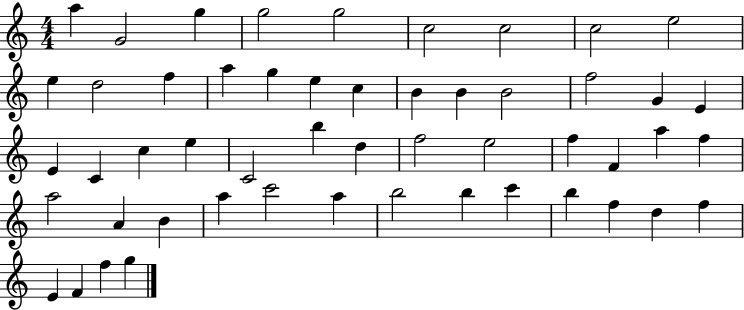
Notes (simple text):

A5/q G4/h G5/q G5/h G5/h C5/h C5/h C5/h E5/h E5/q D5/h F5/q A5/q G5/q E5/q C5/q B4/q B4/q B4/h F5/h G4/q E4/q E4/q C4/q C5/q E5/q C4/h B5/q D5/q F5/h E5/h F5/q F4/q A5/q F5/q A5/h A4/q B4/q A5/q C6/h A5/q B5/h B5/q C6/q B5/q F5/q D5/q F5/q E4/q F4/q F5/q G5/q